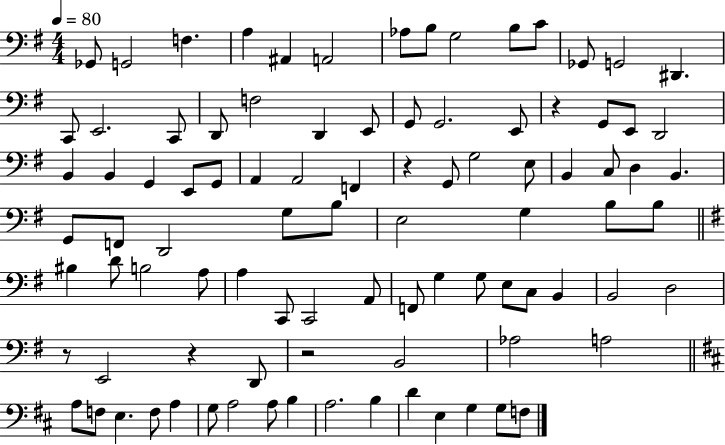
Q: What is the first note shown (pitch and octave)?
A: Gb2